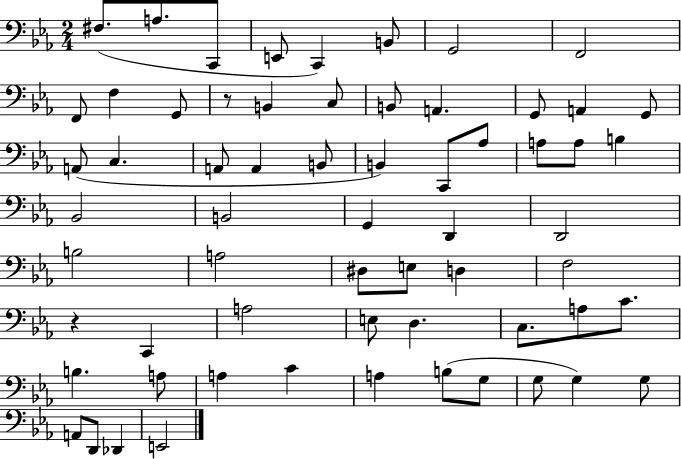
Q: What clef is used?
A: bass